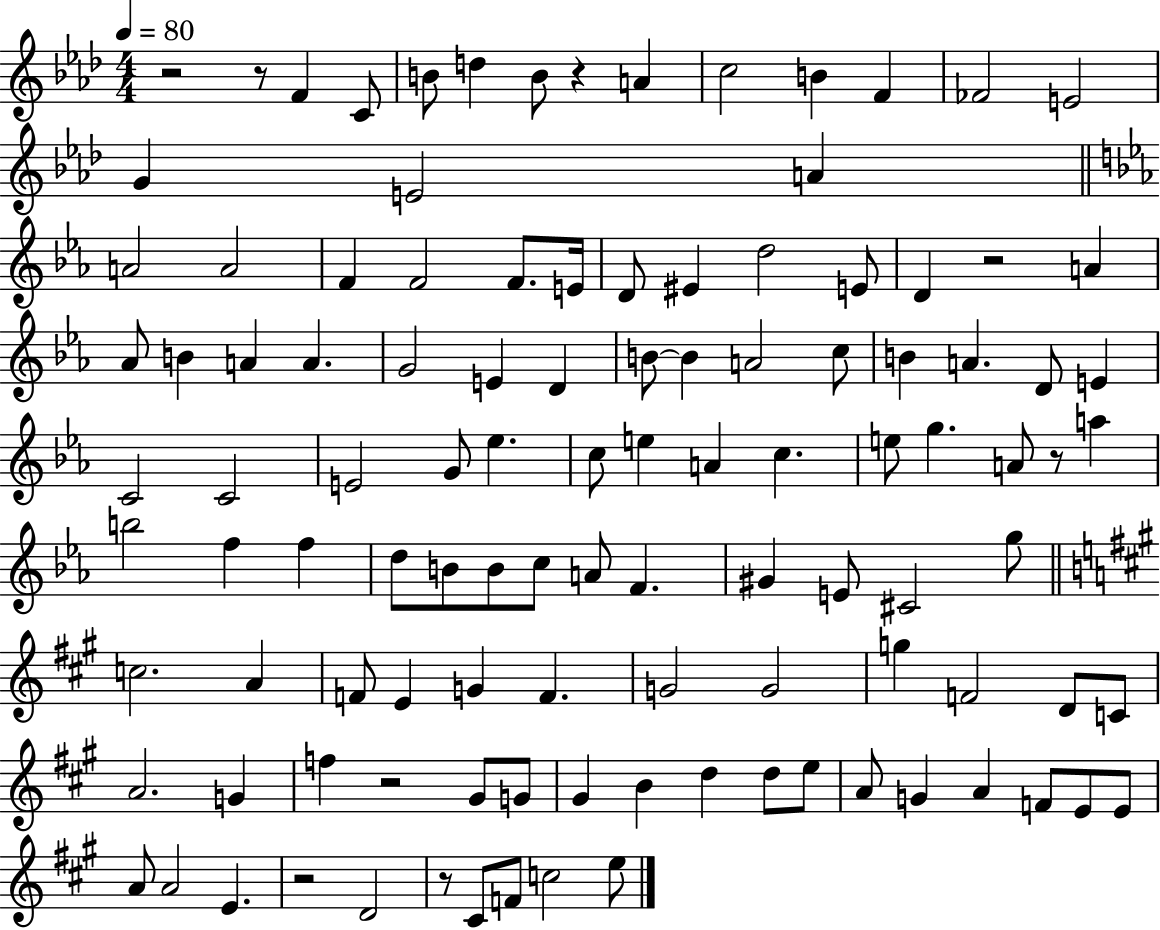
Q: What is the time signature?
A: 4/4